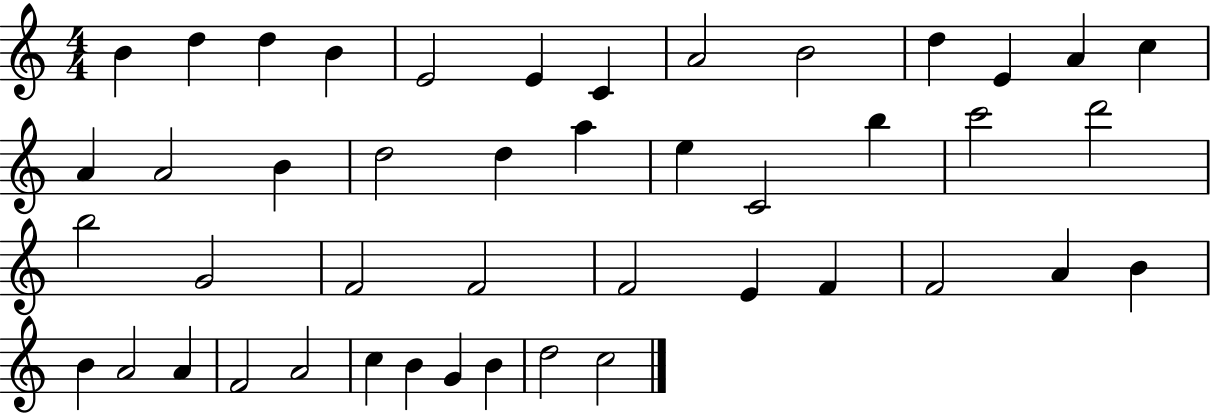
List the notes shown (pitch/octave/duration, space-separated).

B4/q D5/q D5/q B4/q E4/h E4/q C4/q A4/h B4/h D5/q E4/q A4/q C5/q A4/q A4/h B4/q D5/h D5/q A5/q E5/q C4/h B5/q C6/h D6/h B5/h G4/h F4/h F4/h F4/h E4/q F4/q F4/h A4/q B4/q B4/q A4/h A4/q F4/h A4/h C5/q B4/q G4/q B4/q D5/h C5/h